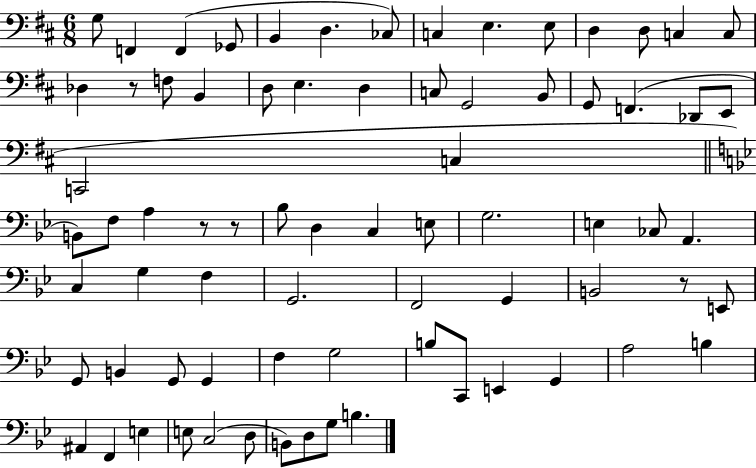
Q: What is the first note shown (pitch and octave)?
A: G3